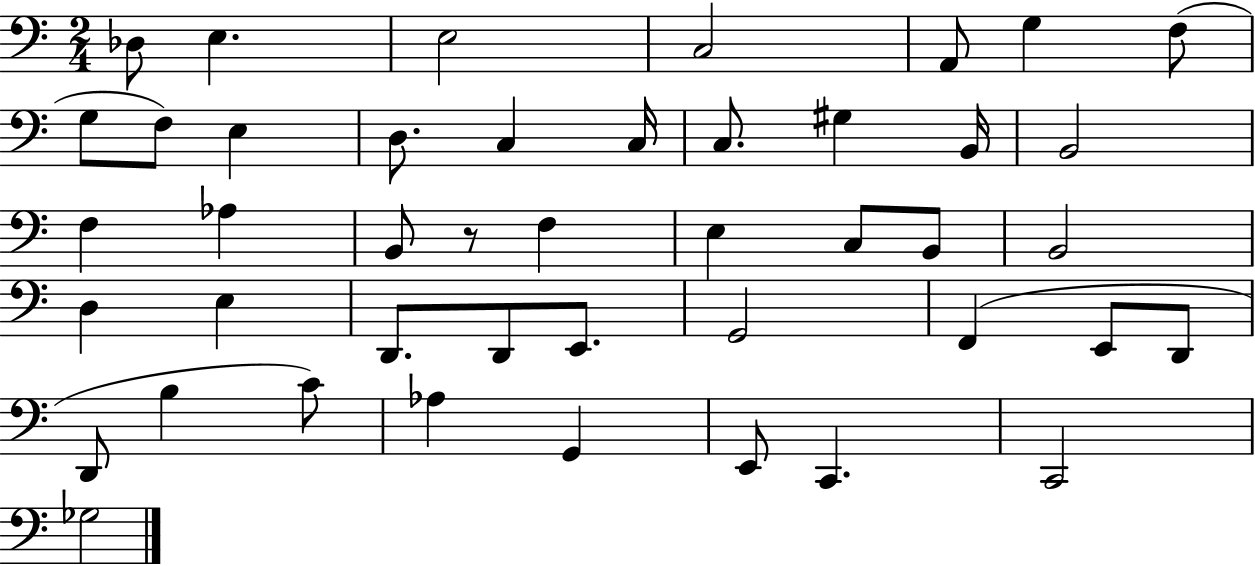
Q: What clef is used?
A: bass